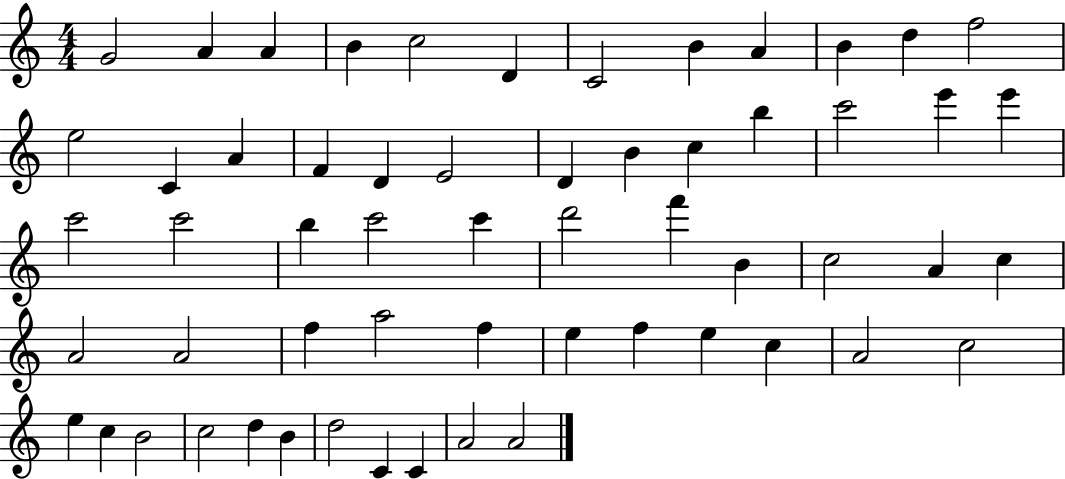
X:1
T:
M:4/4
L:1/8
K:C
G4 A2 A2 | B2 c4 D2 | C4 B2 A2 | B2 d2 f4 |
e4 C2 A2 | F2 D2 E4 | D2 B2 c2 b2 | c'4 e'2 e'2 |
c'4 c'4 | b2 c'4 c'2 | d'4 f'2 B2 | c4 A2 c2 |
A4 A4 | f2 a4 f2 | e2 f2 e2 c2 | A4 c4 |
e2 c2 B4 | c4 d2 B2 | d4 C2 C2 | A4 A4 |]